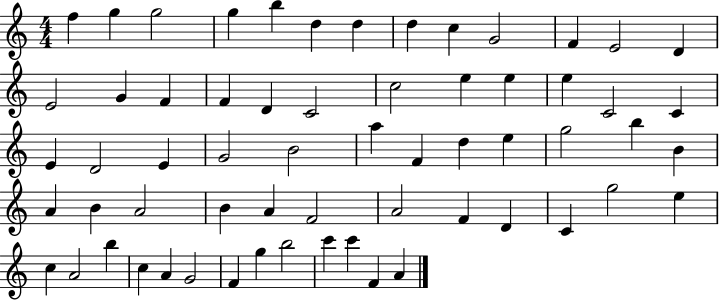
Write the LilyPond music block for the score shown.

{
  \clef treble
  \numericTimeSignature
  \time 4/4
  \key c \major
  f''4 g''4 g''2 | g''4 b''4 d''4 d''4 | d''4 c''4 g'2 | f'4 e'2 d'4 | \break e'2 g'4 f'4 | f'4 d'4 c'2 | c''2 e''4 e''4 | e''4 c'2 c'4 | \break e'4 d'2 e'4 | g'2 b'2 | a''4 f'4 d''4 e''4 | g''2 b''4 b'4 | \break a'4 b'4 a'2 | b'4 a'4 f'2 | a'2 f'4 d'4 | c'4 g''2 e''4 | \break c''4 a'2 b''4 | c''4 a'4 g'2 | f'4 g''4 b''2 | c'''4 c'''4 f'4 a'4 | \break \bar "|."
}